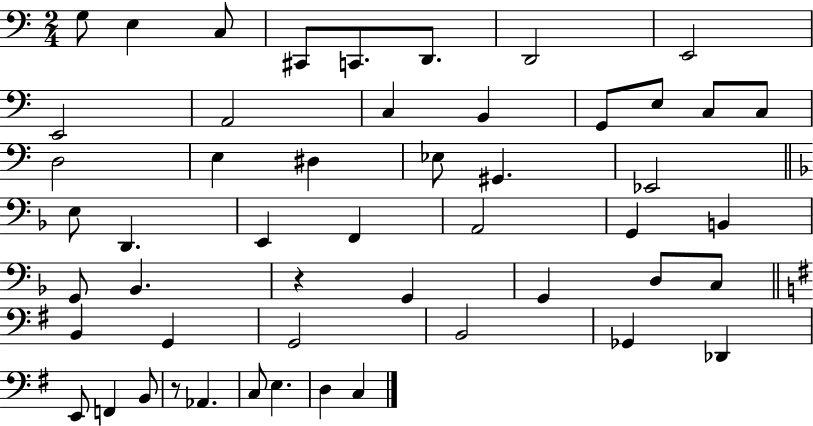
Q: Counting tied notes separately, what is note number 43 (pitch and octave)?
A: F2